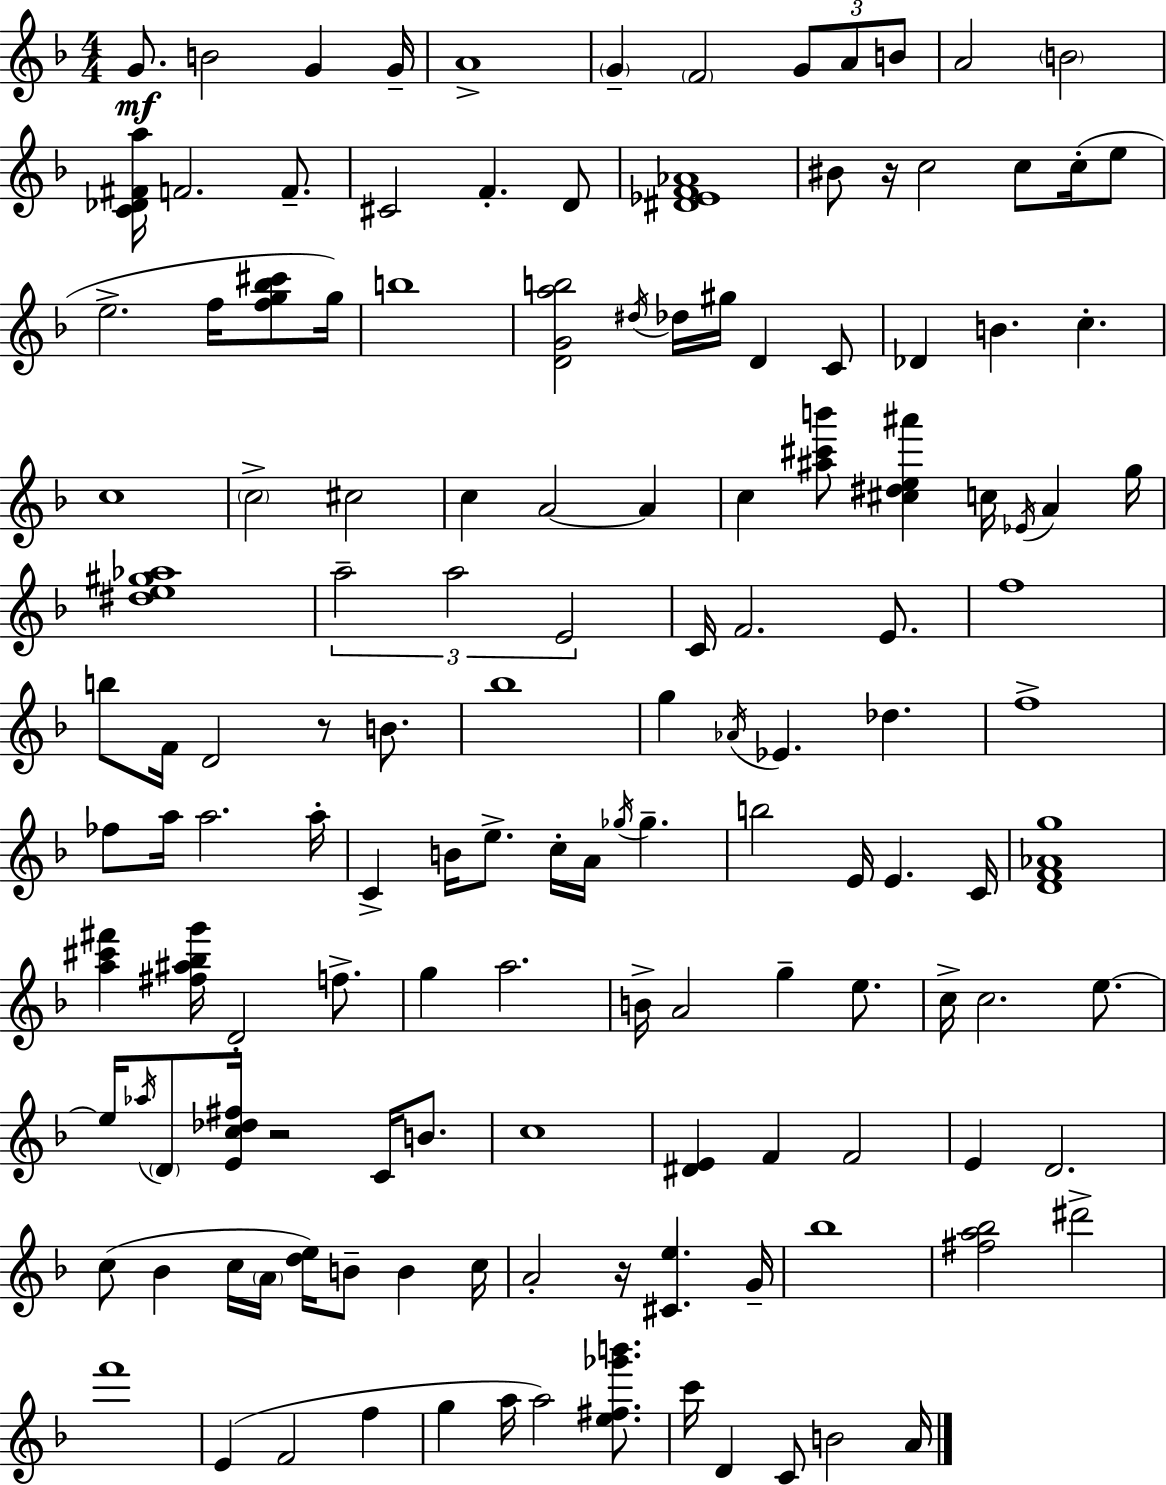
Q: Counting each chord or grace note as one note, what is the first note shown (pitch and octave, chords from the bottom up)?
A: G4